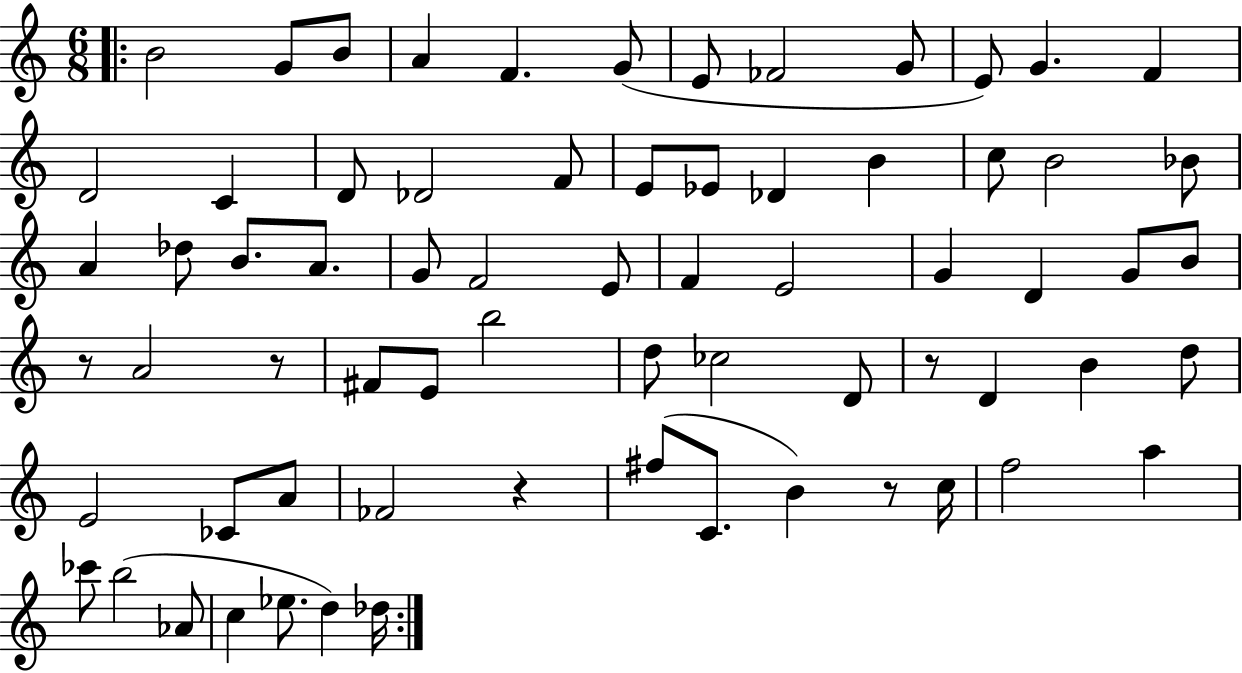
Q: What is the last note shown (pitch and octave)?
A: Db5